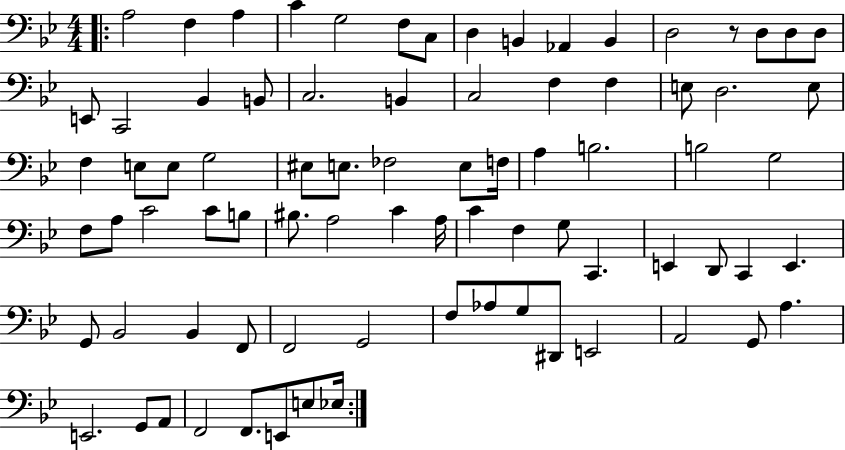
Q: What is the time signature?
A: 4/4